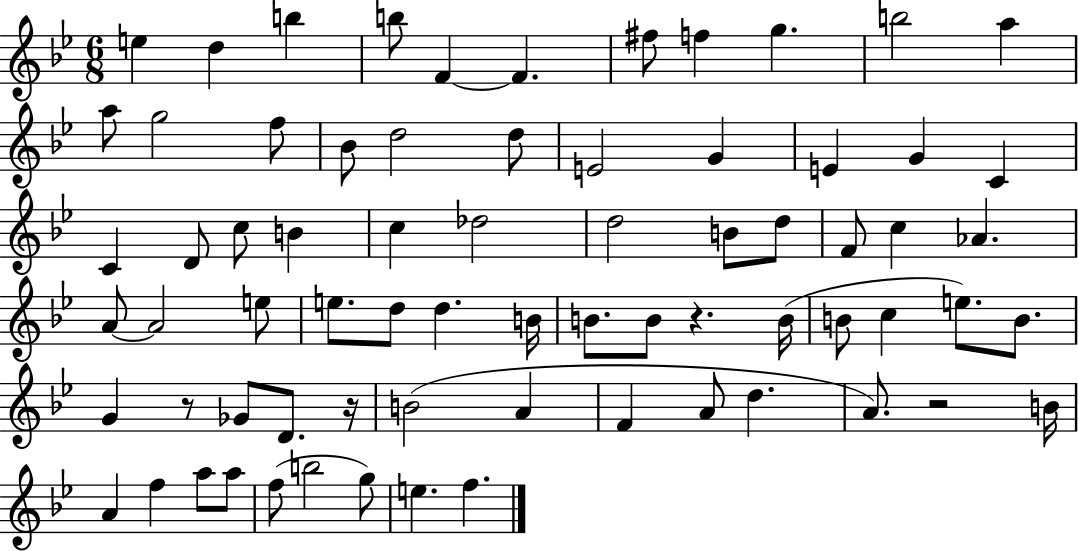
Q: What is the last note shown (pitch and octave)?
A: F5